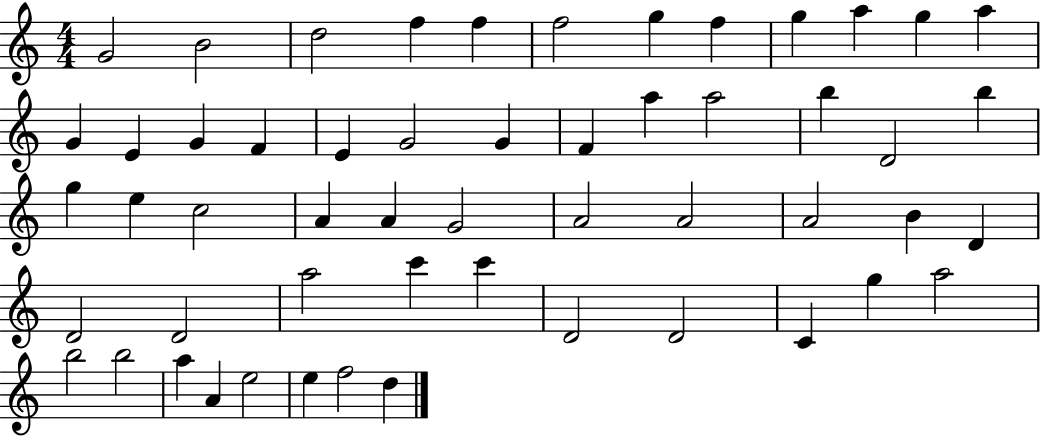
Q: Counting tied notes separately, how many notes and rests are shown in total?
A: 54